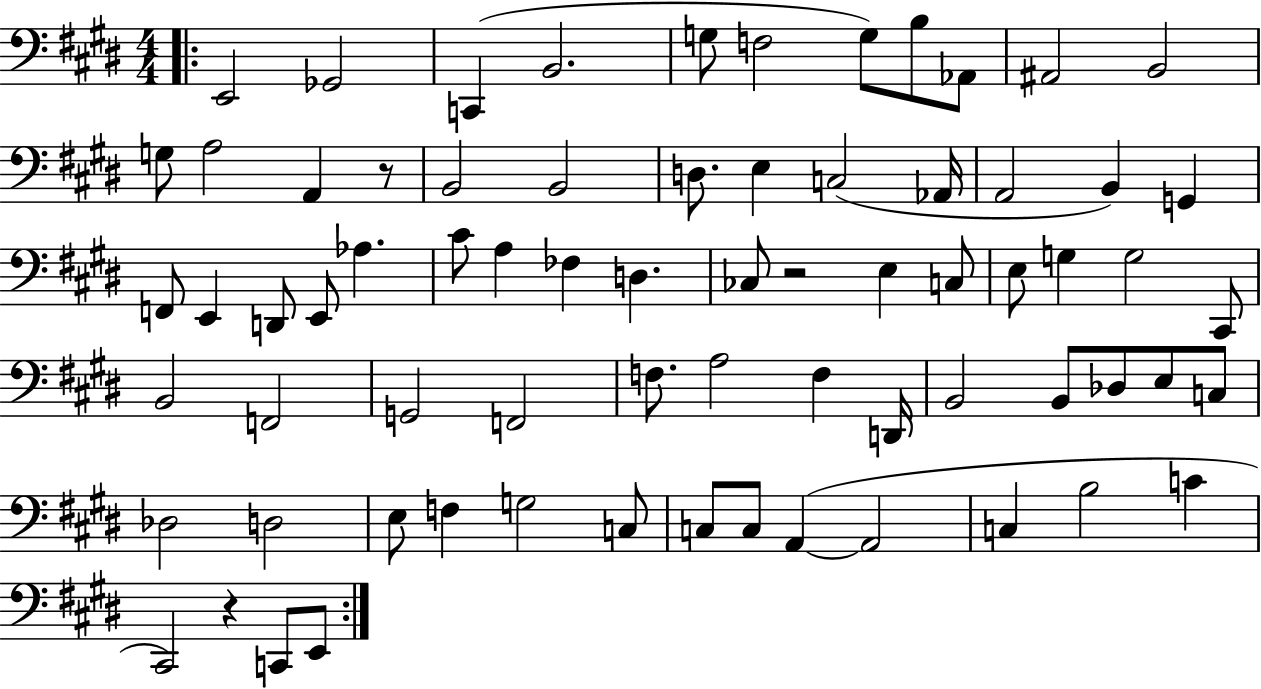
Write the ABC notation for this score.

X:1
T:
M:4/4
L:1/8
K:E clef=bass
|: E,,4 _G,,4 | (=C,,2 B,,6 | =G, =F,4 =G,) B, _A,, | ^A,,4 B,,4 |
=G, A,4 A,,2 z | B,,4 B,,4 | =D,3/2 E,2 (=C,4 _A,,/2 | A,,4 B,,2) =G,,2 |
=F,, E,,2 =D,, E,, _A,3 | C A,2 _F,2 =D,3 | _C, z4 E,2 =C, | E, =G,2 =G,4 C,, |
B,,4 =F,,4 | =G,,4 =F,,4 | =F,3/2 A,4 =F,2 =D,,/2 | B,,4 B,, _D, E, =C, |
_D,4 =D,4 | E, =F,2 =G,4 =C, | =C, =C, (A,,2- A,,4 | =C,2 B,4 =C2 |
C,,4) z2 =C,, E,, :|